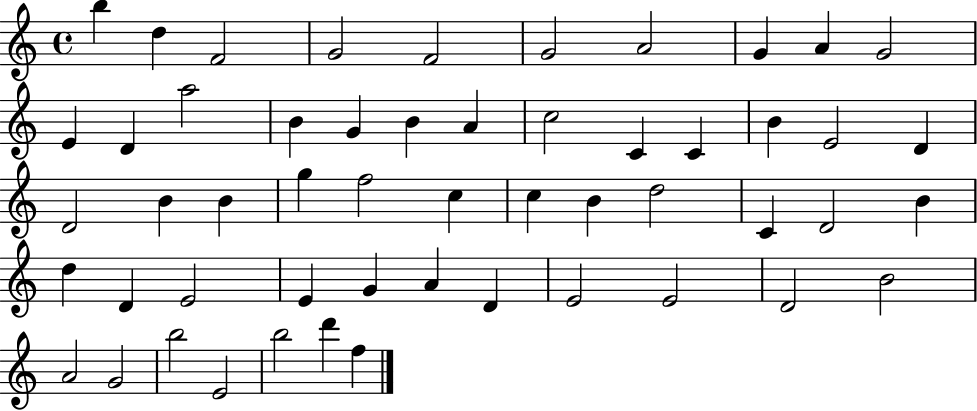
X:1
T:
M:C
L:1/8
K:C
b2 d2 F4 | G4 F4 | G4 A4 | G2 A2 G4 |
E2 D2 a4 | B2 G2 B2 A2 | c4 C2 C2 | B2 E4 D2 |
D4 B2 B2 | g2 f4 c2 | c2 B2 d4 | C2 D4 B2 |
d2 D2 E4 | E2 G2 A2 D2 | E4 E4 | D4 B4 |
A4 G4 | b4 E4 | b4 d'2 f2 |]